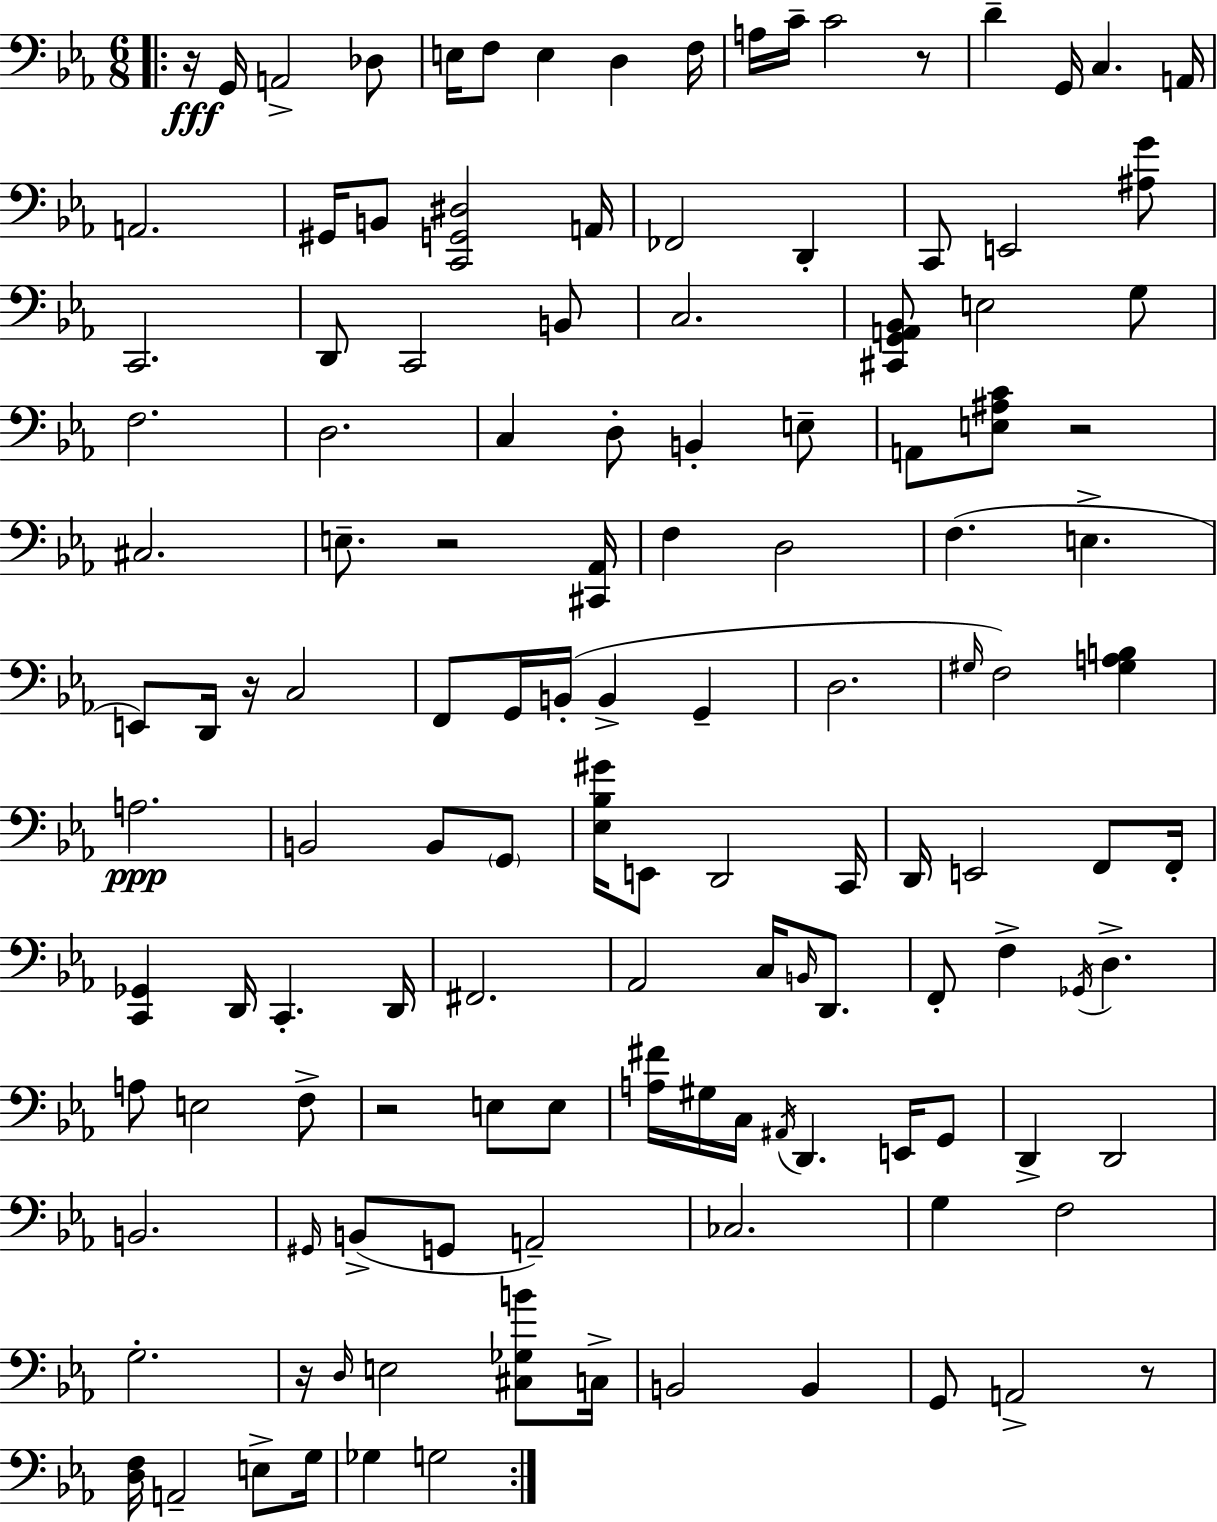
{
  \clef bass
  \numericTimeSignature
  \time 6/8
  \key c \minor
  \repeat volta 2 { \bar ".|:" r16\fff g,16 a,2-> des8 | e16 f8 e4 d4 f16 | a16 c'16-- c'2 r8 | d'4-- g,16 c4. a,16 | \break a,2. | gis,16 b,8 <c, g, dis>2 a,16 | fes,2 d,4-. | c,8 e,2 <ais g'>8 | \break c,2. | d,8 c,2 b,8 | c2. | <cis, g, a, bes,>8 e2 g8 | \break f2. | d2. | c4 d8-. b,4-. e8-- | a,8 <e ais c'>8 r2 | \break cis2. | e8.-- r2 <cis, aes,>16 | f4 d2 | f4.( e4.-> | \break e,8) d,16 r16 c2 | f,8 g,16 b,16-.( b,4-> g,4-- | d2. | \grace { gis16 } f2) <gis a b>4 | \break a2.\ppp | b,2 b,8 \parenthesize g,8 | <ees bes gis'>16 e,8 d,2 c,16 | d,16 e,2 f,8 f,16-. | \break <c, ges,>4 d,16 c,4.-. d,16 | fis,2. | aes,2 c16 \grace { b,16 } d,8. | f,8-. f4-> \acciaccatura { ges,16 } d4.-> | \break a8 e2 f8-> | r2 e8 e8 | <a fis'>16 gis16 c16 \acciaccatura { ais,16 } d,4. e,16 g,8 | d,4-> d,2 | \break b,2. | \grace { gis,16 }( b,8-> g,8 a,2--) | ces2. | g4 f2 | \break g2.-. | r16 \grace { d16 } e2 <cis ges b'>8 c16-> | b,2 b,4 | g,8 a,2-> r8 | \break <d f>16 a,2-- e8-> g16 | ges4 g2 | }
}